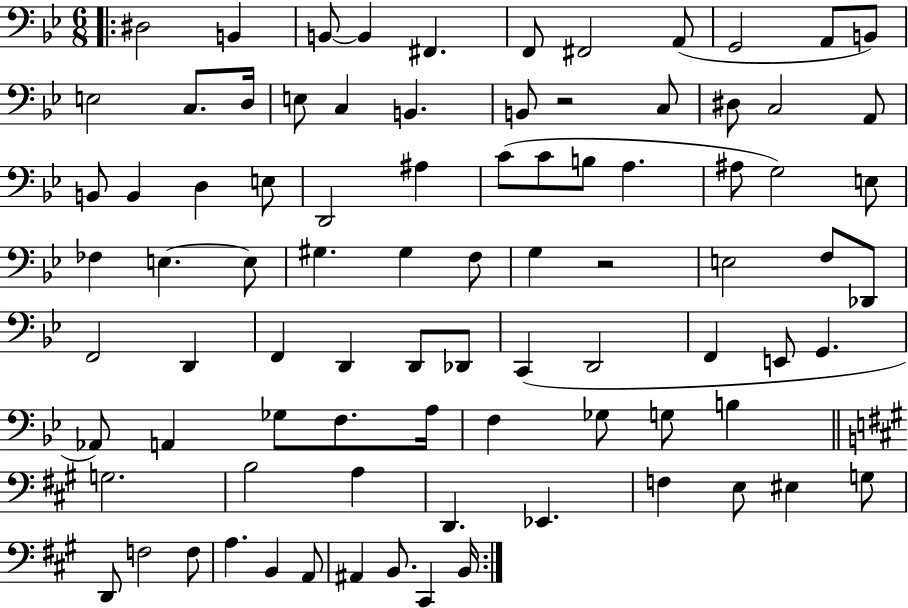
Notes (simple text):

D#3/h B2/q B2/e B2/q F#2/q. F2/e F#2/h A2/e G2/h A2/e B2/e E3/h C3/e. D3/s E3/e C3/q B2/q. B2/e R/h C3/e D#3/e C3/h A2/e B2/e B2/q D3/q E3/e D2/h A#3/q C4/e C4/e B3/e A3/q. A#3/e G3/h E3/e Fb3/q E3/q. E3/e G#3/q. G#3/q F3/e G3/q R/h E3/h F3/e Db2/e F2/h D2/q F2/q D2/q D2/e Db2/e C2/q D2/h F2/q E2/e G2/q. Ab2/e A2/q Gb3/e F3/e. A3/s F3/q Gb3/e G3/e B3/q G3/h. B3/h A3/q D2/q. Eb2/q. F3/q E3/e E#3/q G3/e D2/e F3/h F3/e A3/q. B2/q A2/e A#2/q B2/e. C#2/q B2/s